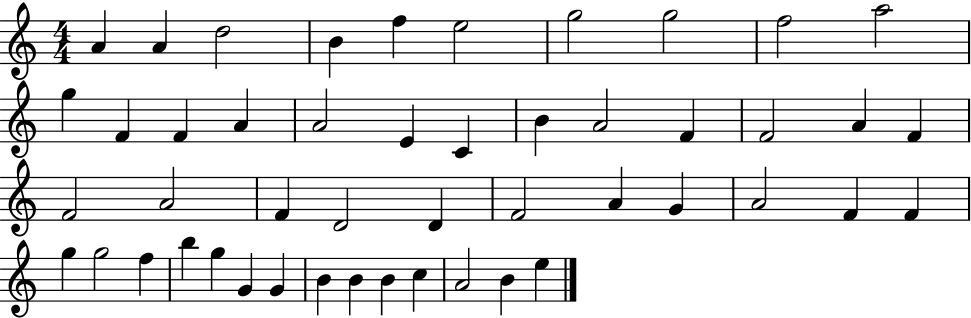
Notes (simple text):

A4/q A4/q D5/h B4/q F5/q E5/h G5/h G5/h F5/h A5/h G5/q F4/q F4/q A4/q A4/h E4/q C4/q B4/q A4/h F4/q F4/h A4/q F4/q F4/h A4/h F4/q D4/h D4/q F4/h A4/q G4/q A4/h F4/q F4/q G5/q G5/h F5/q B5/q G5/q G4/q G4/q B4/q B4/q B4/q C5/q A4/h B4/q E5/q